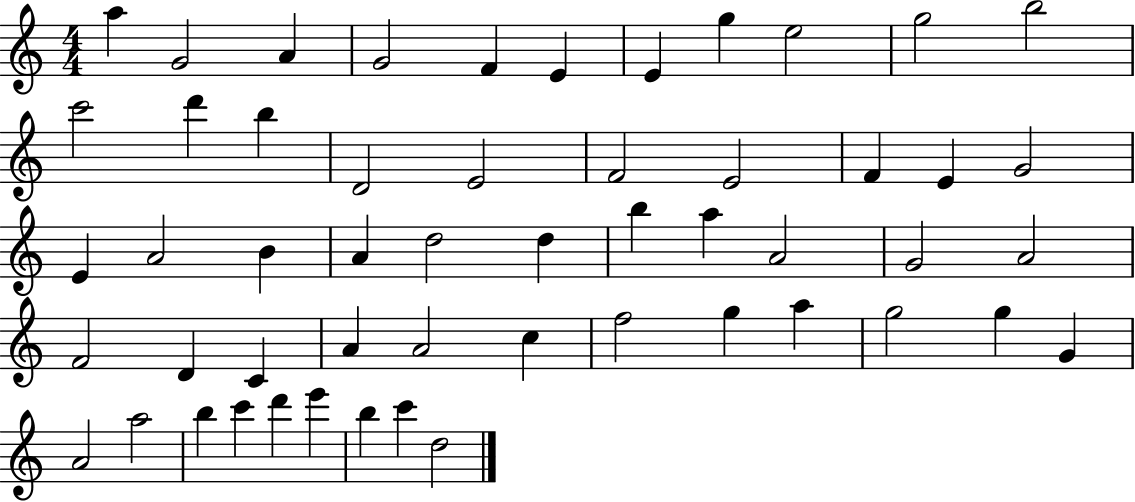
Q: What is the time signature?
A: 4/4